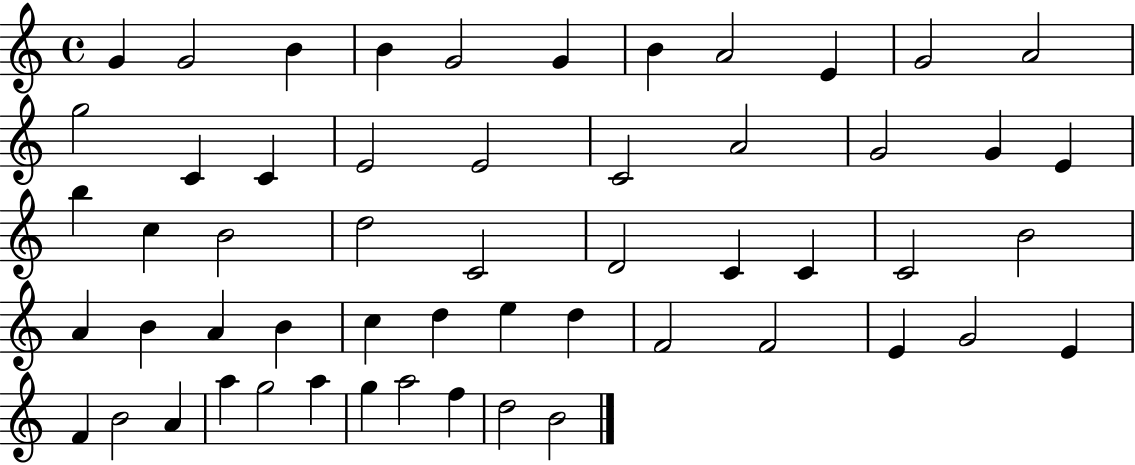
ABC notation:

X:1
T:
M:C
L:1/8
K:C
G2 G4 B2 | B2 G4 G2 | B2 A4 E2 | G4 A4 |
g4 C2 C2 | E4 E4 | C4 A4 | G4 G2 E2 |
b2 c2 B4 | d4 C4 | D4 C2 C2 | C4 B4 |
A2 B2 A2 B2 | c2 d2 e2 d2 | F4 F4 | E2 G4 E2 |
F2 B4 A2 | a2 g4 a2 | g2 a4 f2 | d4 B4 |]